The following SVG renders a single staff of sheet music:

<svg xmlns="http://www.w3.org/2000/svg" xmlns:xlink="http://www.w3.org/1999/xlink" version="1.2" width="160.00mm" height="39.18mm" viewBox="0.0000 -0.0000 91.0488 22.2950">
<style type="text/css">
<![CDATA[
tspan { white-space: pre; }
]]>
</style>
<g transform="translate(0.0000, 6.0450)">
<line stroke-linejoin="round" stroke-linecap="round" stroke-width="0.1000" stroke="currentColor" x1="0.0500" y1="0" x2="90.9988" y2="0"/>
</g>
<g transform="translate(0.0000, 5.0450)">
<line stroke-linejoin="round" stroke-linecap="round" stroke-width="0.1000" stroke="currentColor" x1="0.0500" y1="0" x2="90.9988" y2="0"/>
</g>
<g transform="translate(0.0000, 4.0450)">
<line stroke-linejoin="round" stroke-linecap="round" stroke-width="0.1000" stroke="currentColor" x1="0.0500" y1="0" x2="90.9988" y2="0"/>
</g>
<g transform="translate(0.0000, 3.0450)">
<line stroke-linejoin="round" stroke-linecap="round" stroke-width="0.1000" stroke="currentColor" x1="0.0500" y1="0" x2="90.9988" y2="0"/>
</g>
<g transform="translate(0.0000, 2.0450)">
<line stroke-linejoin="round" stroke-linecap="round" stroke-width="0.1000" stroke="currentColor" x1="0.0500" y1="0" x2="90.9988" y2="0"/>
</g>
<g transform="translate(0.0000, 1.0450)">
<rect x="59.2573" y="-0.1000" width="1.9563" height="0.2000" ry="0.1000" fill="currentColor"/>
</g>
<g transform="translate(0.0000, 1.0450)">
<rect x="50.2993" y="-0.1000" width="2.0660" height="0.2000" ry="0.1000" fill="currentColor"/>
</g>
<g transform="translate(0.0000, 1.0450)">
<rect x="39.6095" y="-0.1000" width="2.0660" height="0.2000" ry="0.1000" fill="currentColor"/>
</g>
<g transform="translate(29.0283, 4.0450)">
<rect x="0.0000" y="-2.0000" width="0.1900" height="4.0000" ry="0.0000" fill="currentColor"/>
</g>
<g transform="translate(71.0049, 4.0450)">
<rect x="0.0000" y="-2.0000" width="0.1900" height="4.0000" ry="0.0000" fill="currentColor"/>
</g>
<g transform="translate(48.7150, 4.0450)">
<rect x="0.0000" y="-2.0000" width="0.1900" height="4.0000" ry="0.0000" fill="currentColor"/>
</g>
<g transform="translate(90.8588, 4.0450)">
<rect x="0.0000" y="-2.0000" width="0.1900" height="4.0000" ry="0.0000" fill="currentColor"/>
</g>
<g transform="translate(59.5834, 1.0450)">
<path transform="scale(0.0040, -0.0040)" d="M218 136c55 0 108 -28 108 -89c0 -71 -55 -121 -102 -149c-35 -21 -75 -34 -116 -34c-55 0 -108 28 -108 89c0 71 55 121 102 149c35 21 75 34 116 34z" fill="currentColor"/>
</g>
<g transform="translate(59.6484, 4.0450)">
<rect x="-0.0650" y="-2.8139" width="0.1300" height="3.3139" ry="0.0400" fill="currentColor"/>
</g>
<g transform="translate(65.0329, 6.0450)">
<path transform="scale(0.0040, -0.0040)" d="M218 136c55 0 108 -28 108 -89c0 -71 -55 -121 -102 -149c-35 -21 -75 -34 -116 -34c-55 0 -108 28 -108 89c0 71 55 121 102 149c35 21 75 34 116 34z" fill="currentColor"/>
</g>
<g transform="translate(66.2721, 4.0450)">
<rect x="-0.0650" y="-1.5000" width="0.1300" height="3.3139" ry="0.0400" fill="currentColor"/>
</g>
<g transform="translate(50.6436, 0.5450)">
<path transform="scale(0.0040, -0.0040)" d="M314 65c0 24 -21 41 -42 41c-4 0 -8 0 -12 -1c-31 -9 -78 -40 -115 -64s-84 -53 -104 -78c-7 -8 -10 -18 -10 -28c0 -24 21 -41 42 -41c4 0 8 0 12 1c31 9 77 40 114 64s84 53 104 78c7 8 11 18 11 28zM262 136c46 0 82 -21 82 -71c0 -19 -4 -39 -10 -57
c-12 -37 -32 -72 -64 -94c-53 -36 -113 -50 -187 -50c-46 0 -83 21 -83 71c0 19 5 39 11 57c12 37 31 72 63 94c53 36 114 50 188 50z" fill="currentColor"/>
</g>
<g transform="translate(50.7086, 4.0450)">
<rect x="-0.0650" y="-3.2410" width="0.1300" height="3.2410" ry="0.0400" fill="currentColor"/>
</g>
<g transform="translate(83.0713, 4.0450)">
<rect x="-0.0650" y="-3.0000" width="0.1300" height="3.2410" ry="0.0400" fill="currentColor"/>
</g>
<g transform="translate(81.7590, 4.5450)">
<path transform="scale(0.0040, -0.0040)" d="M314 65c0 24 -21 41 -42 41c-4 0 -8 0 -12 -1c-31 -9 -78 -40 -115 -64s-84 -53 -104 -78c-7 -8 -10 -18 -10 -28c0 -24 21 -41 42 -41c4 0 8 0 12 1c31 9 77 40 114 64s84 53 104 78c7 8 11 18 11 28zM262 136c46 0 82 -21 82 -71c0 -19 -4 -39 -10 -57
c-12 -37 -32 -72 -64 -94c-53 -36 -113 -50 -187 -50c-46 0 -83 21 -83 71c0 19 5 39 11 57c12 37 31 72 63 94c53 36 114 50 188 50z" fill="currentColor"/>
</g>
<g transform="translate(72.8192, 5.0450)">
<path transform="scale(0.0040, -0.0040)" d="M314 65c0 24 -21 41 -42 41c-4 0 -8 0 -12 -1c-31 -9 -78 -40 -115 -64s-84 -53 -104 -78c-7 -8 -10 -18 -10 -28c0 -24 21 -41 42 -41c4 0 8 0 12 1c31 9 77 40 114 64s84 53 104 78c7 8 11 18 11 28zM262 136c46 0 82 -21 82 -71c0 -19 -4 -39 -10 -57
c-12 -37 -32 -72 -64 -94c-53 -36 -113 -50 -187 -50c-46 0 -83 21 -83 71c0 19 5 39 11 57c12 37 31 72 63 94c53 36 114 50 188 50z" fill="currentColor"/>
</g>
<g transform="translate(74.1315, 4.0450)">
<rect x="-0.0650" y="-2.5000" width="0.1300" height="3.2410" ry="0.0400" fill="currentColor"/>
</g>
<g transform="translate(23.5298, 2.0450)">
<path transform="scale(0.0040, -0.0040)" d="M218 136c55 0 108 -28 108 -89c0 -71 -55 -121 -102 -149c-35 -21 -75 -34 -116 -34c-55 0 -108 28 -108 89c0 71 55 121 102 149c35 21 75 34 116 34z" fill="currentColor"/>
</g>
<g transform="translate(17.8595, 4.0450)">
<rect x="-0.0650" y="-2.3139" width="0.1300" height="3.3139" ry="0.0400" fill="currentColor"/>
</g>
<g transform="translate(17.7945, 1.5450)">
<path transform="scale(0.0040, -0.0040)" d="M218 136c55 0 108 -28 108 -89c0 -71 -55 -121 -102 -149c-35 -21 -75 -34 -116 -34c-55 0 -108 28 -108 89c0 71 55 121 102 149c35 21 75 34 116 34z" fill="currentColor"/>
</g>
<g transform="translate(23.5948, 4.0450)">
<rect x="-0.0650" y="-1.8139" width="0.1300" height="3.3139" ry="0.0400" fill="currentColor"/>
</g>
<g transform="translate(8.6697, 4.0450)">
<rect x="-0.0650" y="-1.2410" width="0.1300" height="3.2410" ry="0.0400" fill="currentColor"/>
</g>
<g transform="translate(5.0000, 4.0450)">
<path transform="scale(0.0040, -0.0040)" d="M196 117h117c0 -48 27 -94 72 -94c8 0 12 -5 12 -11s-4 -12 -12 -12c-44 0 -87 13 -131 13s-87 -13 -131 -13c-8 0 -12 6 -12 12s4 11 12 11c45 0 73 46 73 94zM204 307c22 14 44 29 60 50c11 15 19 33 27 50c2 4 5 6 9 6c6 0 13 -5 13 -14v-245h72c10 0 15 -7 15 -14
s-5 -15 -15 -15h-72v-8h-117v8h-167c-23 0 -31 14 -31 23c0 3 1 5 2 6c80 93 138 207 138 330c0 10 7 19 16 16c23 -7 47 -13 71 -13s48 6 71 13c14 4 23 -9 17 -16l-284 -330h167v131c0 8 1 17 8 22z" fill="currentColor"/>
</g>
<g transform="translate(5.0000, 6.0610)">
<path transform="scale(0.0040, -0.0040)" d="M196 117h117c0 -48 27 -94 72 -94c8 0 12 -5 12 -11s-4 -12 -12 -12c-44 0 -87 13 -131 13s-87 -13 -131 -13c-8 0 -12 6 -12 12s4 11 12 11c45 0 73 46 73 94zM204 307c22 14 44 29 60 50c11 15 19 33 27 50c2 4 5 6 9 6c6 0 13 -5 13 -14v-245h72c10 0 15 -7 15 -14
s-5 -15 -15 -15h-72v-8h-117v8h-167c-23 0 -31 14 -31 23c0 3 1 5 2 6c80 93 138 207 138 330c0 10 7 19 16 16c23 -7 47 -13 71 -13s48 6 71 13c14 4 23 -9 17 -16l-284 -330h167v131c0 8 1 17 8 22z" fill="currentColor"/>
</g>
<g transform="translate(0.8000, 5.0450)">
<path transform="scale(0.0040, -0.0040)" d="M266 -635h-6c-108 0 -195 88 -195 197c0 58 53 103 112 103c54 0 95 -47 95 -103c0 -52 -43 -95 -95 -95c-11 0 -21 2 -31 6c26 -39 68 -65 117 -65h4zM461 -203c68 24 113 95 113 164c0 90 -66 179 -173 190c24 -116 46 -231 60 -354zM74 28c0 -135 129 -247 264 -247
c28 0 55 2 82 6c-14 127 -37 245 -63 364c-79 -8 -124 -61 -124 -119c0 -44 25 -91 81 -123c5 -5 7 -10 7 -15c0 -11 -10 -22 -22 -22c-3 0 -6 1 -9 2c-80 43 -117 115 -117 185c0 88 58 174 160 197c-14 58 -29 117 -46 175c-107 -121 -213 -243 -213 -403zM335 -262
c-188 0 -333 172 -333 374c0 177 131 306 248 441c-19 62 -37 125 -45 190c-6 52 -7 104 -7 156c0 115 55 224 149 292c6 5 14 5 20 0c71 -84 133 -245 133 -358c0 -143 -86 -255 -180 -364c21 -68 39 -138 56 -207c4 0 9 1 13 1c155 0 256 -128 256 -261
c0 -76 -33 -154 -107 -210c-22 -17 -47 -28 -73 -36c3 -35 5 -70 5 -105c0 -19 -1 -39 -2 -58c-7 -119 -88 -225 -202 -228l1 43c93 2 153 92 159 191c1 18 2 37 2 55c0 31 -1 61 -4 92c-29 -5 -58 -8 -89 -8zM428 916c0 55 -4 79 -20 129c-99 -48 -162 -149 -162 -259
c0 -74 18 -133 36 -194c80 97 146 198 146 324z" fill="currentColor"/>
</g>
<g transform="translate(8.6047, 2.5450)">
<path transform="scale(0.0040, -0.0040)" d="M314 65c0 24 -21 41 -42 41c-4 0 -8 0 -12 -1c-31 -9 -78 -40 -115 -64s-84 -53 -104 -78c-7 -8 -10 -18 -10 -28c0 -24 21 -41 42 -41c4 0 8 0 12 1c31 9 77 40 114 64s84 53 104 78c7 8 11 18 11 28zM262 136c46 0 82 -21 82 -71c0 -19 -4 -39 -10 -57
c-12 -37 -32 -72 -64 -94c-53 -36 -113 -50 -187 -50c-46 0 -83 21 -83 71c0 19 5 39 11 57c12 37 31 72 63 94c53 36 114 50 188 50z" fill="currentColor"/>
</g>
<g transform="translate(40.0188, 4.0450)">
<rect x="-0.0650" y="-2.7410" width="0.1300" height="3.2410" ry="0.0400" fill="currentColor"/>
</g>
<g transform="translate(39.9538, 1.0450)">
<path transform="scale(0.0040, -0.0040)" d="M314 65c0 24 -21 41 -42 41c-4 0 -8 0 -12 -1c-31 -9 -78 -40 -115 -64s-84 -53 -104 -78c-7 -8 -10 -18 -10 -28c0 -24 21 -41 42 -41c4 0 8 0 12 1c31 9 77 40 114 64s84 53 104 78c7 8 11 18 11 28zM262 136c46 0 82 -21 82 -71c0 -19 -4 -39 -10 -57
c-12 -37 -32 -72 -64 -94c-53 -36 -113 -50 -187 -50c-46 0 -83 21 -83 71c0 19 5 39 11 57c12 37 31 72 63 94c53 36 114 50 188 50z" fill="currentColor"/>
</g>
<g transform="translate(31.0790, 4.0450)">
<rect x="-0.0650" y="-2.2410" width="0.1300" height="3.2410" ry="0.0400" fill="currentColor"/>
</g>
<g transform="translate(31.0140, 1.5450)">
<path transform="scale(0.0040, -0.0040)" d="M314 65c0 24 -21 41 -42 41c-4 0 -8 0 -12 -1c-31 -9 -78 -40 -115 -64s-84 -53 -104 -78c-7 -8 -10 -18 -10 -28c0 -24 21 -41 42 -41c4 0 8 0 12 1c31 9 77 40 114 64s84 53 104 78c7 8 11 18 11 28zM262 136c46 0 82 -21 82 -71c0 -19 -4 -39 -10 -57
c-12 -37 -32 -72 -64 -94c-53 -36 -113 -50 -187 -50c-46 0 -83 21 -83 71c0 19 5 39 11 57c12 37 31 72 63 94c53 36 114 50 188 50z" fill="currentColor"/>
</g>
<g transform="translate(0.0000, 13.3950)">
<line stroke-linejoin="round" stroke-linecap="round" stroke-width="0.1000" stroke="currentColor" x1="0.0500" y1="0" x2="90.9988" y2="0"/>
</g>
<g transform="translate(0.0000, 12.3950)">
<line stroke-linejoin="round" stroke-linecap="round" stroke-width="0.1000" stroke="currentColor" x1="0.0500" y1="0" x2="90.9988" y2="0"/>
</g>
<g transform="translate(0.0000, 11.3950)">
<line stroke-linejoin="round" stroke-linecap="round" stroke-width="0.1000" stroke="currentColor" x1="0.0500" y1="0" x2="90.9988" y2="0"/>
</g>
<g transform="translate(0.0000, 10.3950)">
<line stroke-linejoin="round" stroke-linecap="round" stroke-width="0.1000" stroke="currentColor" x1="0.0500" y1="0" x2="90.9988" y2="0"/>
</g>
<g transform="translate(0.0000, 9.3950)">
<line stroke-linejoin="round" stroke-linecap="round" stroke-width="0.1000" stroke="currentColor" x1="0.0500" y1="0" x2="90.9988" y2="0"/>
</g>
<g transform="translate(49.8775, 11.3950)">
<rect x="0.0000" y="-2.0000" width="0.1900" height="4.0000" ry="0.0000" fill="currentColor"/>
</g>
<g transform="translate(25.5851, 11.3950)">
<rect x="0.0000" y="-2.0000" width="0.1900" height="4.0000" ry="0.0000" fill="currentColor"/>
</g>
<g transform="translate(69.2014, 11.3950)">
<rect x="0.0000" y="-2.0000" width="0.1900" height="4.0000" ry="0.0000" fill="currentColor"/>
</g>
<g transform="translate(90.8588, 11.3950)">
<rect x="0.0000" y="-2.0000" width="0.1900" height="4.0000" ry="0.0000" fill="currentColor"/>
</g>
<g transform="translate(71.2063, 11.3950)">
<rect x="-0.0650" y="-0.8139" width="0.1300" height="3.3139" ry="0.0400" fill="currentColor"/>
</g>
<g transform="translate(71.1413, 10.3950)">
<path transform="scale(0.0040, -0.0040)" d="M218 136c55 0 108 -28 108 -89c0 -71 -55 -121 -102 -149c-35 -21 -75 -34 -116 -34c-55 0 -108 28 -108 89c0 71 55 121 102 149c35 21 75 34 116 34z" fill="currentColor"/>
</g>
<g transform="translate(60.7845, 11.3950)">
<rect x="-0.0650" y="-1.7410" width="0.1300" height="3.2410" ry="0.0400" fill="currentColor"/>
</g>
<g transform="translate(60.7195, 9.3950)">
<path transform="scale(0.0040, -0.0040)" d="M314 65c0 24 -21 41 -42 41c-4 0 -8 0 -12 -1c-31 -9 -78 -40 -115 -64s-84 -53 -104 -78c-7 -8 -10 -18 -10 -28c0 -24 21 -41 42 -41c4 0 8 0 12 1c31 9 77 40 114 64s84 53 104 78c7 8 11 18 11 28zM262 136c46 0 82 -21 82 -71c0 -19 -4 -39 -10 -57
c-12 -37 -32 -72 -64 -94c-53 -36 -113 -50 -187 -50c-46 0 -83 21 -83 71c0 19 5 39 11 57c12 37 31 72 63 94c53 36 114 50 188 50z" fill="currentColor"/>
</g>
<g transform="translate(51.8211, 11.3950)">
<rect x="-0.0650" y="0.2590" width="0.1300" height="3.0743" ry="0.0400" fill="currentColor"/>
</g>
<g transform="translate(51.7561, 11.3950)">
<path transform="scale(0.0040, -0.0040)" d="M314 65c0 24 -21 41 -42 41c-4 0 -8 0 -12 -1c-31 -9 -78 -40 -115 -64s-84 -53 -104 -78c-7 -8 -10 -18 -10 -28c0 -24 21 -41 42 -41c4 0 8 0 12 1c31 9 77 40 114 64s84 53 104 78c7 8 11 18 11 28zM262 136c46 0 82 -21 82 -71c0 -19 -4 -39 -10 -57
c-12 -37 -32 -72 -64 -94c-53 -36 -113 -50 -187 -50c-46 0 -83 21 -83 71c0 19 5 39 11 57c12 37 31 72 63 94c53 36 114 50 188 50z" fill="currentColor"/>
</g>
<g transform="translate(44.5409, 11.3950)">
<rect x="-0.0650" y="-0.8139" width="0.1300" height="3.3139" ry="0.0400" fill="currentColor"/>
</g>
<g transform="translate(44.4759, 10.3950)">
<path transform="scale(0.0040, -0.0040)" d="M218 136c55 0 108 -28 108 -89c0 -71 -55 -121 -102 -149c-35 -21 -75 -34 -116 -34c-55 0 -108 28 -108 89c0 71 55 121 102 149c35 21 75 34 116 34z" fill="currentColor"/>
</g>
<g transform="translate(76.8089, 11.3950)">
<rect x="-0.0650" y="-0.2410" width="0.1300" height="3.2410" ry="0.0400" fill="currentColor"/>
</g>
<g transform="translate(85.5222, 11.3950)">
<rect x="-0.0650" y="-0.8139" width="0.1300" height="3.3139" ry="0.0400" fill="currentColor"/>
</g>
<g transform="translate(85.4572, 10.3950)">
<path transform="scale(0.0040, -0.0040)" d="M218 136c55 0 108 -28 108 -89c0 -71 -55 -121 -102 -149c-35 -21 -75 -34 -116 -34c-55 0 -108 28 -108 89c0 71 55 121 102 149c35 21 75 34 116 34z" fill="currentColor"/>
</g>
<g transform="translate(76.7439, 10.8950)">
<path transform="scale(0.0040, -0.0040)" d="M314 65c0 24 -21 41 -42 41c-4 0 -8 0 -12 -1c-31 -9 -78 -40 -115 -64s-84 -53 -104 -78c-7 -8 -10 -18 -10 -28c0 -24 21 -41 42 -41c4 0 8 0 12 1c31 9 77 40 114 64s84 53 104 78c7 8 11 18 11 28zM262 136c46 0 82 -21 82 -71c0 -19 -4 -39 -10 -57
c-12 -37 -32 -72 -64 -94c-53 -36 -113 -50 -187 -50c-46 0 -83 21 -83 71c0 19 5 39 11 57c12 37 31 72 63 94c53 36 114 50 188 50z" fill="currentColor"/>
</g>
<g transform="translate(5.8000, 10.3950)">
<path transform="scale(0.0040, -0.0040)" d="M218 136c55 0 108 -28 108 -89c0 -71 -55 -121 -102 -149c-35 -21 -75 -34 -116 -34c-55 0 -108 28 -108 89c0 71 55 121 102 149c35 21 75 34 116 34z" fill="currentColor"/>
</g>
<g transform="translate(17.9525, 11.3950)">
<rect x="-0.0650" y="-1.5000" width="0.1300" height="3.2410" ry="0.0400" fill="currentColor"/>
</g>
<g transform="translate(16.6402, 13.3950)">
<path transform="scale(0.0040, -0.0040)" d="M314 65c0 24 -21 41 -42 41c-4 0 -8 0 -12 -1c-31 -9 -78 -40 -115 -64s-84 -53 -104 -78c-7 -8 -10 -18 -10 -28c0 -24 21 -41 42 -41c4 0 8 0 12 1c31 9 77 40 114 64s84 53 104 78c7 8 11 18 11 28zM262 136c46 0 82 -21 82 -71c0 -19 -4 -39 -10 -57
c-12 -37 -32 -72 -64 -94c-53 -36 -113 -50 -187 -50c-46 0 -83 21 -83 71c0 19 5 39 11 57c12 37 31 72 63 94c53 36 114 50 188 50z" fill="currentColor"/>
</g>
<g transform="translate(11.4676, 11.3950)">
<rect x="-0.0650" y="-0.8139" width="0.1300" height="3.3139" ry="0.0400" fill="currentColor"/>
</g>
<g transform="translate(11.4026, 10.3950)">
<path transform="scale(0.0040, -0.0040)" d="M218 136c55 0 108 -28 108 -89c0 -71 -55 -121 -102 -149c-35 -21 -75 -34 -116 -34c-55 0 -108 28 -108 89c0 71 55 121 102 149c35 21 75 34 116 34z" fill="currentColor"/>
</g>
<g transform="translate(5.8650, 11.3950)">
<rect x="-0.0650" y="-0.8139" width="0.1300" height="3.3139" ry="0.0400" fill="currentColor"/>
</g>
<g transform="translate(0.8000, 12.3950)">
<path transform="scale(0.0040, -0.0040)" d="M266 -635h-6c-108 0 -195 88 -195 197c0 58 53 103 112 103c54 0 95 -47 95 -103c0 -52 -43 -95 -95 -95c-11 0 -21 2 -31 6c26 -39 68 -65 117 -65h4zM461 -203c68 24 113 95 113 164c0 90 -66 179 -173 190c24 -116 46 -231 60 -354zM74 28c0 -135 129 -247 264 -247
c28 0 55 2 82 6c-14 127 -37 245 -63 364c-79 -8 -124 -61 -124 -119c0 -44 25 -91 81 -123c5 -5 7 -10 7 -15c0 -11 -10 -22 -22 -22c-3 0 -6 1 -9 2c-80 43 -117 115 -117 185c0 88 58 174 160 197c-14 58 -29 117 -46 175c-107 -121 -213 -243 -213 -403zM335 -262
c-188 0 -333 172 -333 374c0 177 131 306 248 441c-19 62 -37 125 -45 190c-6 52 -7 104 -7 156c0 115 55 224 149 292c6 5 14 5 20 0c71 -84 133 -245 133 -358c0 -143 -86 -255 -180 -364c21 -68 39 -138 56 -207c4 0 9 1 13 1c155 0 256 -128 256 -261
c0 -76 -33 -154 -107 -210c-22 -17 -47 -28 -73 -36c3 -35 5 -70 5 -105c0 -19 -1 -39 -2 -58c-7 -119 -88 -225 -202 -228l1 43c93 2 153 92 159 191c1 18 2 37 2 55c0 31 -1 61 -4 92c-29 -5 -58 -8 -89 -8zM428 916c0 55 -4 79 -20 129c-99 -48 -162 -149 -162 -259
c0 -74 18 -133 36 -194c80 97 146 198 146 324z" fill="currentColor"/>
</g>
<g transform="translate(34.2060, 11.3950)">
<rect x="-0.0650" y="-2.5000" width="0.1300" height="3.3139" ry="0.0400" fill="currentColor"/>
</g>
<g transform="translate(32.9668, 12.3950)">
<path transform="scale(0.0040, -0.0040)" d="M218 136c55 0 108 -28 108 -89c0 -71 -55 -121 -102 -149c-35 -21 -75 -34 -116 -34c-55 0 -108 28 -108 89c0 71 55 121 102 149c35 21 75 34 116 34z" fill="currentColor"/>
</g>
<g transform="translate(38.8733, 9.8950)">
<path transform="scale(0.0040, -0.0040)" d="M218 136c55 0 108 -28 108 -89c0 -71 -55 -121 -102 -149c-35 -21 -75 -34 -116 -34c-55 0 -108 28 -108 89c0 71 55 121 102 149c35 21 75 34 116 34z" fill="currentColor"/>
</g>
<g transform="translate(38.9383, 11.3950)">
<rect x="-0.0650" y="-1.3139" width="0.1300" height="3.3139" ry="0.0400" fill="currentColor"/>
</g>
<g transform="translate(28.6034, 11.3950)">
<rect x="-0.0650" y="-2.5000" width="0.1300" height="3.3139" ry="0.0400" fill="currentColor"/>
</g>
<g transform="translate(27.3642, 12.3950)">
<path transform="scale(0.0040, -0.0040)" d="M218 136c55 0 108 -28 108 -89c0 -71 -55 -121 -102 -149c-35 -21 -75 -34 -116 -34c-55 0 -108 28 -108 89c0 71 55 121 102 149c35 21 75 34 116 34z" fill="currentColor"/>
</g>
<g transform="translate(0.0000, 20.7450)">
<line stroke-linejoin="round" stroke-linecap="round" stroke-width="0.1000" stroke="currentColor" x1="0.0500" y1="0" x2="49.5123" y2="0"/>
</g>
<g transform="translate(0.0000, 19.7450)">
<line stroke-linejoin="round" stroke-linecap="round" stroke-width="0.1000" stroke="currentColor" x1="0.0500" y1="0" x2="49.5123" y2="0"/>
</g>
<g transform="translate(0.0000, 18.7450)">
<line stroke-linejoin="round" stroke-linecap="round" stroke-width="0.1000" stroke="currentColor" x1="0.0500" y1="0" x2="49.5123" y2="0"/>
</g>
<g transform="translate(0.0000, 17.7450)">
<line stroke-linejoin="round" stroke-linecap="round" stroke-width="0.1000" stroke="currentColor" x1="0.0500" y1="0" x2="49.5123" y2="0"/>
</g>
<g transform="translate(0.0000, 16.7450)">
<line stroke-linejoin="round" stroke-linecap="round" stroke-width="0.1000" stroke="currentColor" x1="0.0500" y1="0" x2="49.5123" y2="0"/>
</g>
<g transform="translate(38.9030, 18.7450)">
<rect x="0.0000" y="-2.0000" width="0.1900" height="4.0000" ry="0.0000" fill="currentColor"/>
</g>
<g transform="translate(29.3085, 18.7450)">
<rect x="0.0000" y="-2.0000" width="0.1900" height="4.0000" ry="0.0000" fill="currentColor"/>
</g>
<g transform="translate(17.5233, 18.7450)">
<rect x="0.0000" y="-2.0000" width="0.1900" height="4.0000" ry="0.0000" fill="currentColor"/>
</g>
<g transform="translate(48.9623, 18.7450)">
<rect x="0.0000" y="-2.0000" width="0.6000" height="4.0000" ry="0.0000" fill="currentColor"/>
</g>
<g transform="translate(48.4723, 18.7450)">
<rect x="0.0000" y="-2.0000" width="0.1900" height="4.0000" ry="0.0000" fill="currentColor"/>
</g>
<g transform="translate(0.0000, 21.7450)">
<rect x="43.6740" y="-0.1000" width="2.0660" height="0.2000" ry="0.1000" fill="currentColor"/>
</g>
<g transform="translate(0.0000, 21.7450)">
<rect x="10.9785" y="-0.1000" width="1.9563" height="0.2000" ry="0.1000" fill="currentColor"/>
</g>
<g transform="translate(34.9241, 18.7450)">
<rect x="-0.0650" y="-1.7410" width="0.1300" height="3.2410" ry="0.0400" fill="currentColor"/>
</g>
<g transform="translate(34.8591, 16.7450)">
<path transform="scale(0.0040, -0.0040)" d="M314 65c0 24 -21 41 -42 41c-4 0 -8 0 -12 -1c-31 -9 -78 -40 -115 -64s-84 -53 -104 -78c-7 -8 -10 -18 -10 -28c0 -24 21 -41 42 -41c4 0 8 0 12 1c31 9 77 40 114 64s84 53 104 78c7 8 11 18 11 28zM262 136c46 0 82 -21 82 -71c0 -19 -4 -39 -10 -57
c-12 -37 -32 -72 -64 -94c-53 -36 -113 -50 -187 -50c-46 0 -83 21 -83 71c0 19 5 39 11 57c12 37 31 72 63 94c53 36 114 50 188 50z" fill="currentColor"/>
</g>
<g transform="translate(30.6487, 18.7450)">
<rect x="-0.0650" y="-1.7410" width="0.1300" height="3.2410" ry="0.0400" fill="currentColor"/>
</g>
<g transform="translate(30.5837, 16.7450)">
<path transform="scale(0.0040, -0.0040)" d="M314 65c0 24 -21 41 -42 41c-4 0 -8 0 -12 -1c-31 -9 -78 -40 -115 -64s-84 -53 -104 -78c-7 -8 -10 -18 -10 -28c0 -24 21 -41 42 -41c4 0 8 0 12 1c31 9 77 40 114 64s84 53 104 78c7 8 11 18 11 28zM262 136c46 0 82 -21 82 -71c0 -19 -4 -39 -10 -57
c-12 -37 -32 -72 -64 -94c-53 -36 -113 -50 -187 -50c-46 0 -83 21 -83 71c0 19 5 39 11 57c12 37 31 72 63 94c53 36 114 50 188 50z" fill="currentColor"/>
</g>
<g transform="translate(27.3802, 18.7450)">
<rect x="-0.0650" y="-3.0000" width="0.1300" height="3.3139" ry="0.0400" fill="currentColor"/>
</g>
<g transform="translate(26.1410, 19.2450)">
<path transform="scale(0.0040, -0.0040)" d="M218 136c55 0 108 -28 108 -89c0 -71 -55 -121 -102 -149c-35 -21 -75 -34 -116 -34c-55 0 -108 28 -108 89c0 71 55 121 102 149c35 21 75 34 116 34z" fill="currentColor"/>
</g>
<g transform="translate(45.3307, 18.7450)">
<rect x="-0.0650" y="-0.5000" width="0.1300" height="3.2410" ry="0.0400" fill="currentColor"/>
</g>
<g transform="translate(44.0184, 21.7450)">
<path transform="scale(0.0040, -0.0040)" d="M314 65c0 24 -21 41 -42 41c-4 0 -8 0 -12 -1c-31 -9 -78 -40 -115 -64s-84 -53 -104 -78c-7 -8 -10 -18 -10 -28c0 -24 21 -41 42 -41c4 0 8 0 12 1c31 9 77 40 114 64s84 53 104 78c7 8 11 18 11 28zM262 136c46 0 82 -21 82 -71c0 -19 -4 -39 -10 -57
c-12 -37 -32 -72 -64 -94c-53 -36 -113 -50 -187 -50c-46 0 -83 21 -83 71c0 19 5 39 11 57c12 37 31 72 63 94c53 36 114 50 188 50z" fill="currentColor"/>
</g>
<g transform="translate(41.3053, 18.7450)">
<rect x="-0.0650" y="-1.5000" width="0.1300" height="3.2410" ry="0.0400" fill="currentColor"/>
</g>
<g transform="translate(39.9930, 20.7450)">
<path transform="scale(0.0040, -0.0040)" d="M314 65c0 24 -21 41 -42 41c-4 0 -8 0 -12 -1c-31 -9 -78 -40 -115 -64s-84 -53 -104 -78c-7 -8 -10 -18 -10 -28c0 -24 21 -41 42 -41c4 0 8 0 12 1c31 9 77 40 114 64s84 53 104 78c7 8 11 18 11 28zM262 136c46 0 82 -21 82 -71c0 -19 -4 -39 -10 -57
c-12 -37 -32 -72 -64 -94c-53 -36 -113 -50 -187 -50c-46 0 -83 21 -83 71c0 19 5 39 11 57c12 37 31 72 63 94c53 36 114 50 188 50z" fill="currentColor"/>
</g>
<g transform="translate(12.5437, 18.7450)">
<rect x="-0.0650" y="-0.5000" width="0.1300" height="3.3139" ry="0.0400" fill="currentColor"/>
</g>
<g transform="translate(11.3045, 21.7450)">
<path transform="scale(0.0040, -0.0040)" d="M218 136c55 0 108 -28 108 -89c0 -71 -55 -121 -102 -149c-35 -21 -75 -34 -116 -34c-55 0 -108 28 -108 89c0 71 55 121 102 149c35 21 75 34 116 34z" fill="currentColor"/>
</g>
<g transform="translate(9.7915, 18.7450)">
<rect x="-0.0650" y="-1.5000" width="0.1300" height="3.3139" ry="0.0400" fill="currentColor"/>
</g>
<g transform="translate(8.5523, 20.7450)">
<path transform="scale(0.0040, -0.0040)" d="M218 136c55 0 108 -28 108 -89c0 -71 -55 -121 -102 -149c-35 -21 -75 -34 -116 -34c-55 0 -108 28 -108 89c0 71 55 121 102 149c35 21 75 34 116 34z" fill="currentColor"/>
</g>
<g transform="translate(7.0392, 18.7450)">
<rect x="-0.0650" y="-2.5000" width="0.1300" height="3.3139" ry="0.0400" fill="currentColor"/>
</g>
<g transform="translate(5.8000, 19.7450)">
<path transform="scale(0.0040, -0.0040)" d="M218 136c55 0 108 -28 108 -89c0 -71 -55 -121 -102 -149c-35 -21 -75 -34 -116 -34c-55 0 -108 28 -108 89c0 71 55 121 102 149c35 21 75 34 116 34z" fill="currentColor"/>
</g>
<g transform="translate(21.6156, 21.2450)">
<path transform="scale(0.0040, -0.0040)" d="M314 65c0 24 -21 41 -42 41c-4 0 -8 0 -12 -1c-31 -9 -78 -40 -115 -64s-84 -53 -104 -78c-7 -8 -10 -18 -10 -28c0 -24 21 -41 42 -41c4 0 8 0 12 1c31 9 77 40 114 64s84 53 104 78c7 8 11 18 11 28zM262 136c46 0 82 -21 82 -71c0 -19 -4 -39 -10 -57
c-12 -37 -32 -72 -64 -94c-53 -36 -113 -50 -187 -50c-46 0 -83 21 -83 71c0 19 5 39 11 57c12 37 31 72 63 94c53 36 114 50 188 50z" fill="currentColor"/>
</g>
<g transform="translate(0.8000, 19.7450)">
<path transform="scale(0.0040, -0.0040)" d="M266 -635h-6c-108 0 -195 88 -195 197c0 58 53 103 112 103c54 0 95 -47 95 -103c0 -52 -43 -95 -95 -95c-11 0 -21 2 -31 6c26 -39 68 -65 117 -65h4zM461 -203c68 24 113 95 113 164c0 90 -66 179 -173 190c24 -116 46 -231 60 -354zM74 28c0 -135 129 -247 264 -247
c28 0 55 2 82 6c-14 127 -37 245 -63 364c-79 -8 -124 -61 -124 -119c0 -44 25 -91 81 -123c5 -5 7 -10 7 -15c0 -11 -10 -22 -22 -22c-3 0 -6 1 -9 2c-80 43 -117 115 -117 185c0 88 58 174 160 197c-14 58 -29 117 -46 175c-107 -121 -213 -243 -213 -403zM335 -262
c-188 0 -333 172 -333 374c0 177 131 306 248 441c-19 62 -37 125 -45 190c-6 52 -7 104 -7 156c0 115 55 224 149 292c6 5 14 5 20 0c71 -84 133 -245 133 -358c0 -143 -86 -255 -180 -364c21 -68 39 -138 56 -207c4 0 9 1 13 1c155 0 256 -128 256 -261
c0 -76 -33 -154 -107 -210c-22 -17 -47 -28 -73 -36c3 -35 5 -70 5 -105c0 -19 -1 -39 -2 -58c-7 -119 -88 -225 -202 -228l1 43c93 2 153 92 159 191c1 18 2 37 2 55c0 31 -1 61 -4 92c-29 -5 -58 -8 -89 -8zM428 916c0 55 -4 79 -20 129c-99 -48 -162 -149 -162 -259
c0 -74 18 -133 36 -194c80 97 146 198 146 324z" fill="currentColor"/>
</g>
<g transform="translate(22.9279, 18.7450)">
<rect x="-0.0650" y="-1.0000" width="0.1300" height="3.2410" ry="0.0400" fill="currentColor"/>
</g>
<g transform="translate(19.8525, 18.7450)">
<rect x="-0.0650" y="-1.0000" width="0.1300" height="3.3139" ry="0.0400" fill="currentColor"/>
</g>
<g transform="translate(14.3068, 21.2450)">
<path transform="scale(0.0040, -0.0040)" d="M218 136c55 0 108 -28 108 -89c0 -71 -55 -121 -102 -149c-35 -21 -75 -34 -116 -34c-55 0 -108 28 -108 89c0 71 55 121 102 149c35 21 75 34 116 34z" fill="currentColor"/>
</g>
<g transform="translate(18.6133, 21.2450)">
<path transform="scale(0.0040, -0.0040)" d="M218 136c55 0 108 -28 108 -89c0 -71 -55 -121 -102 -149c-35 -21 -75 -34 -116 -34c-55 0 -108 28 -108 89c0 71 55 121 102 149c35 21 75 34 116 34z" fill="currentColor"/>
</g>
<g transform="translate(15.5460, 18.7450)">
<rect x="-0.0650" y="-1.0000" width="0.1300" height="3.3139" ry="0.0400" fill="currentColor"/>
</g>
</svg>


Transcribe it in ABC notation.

X:1
T:
M:4/4
L:1/8
K:C
e4 g2 f2 | g4 a4 | b4 a2 E2 | G4 A4 |
d2 d2 E4 | G2 G2 e2 d2 | B4 f4 | d2 c4 d2 |
G2 E2 C2 D2 | D2 D4 A2 | f4 f4 | E4 C4 |]